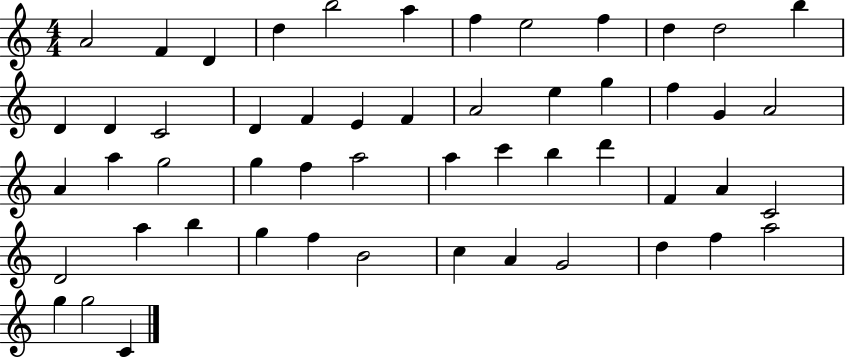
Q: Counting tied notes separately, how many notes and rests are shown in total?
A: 53